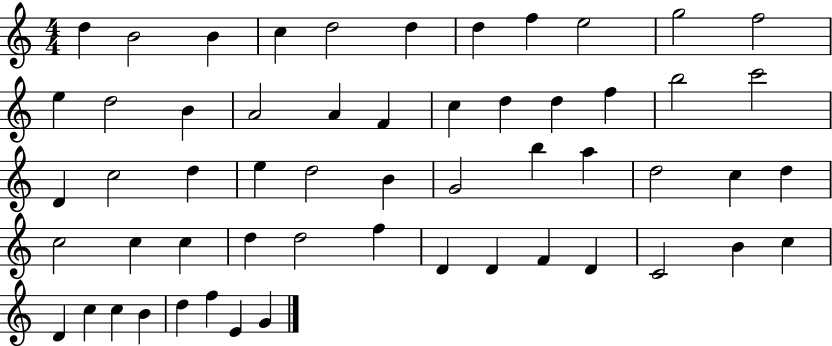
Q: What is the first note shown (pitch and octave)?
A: D5